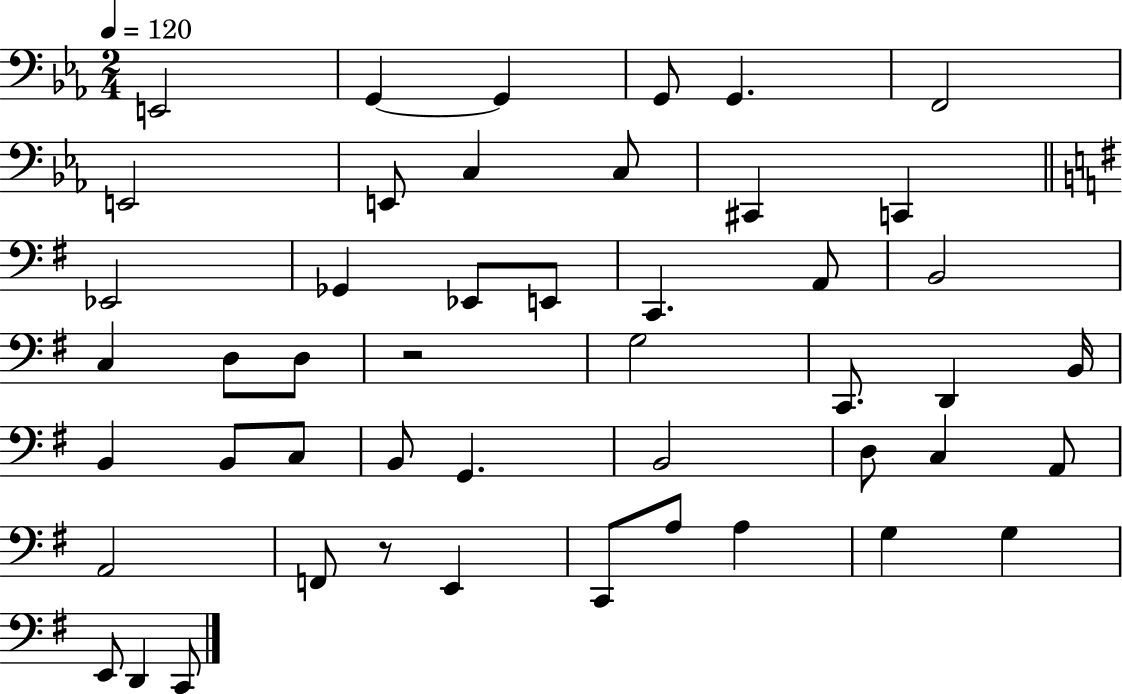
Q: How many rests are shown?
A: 2